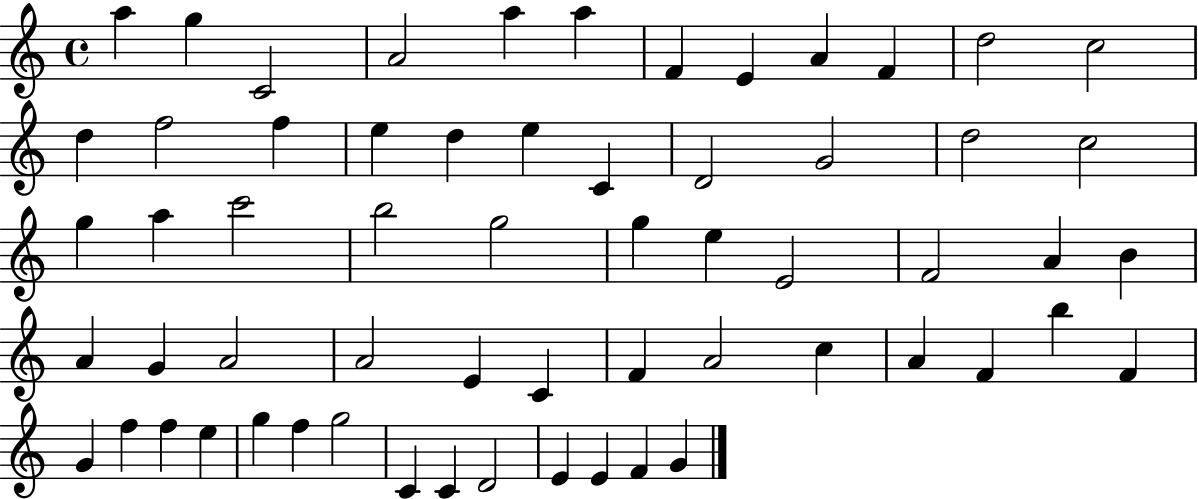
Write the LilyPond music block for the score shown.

{
  \clef treble
  \time 4/4
  \defaultTimeSignature
  \key c \major
  a''4 g''4 c'2 | a'2 a''4 a''4 | f'4 e'4 a'4 f'4 | d''2 c''2 | \break d''4 f''2 f''4 | e''4 d''4 e''4 c'4 | d'2 g'2 | d''2 c''2 | \break g''4 a''4 c'''2 | b''2 g''2 | g''4 e''4 e'2 | f'2 a'4 b'4 | \break a'4 g'4 a'2 | a'2 e'4 c'4 | f'4 a'2 c''4 | a'4 f'4 b''4 f'4 | \break g'4 f''4 f''4 e''4 | g''4 f''4 g''2 | c'4 c'4 d'2 | e'4 e'4 f'4 g'4 | \break \bar "|."
}